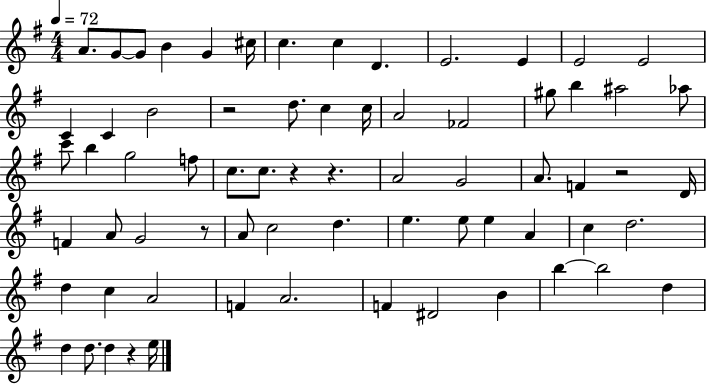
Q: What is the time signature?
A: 4/4